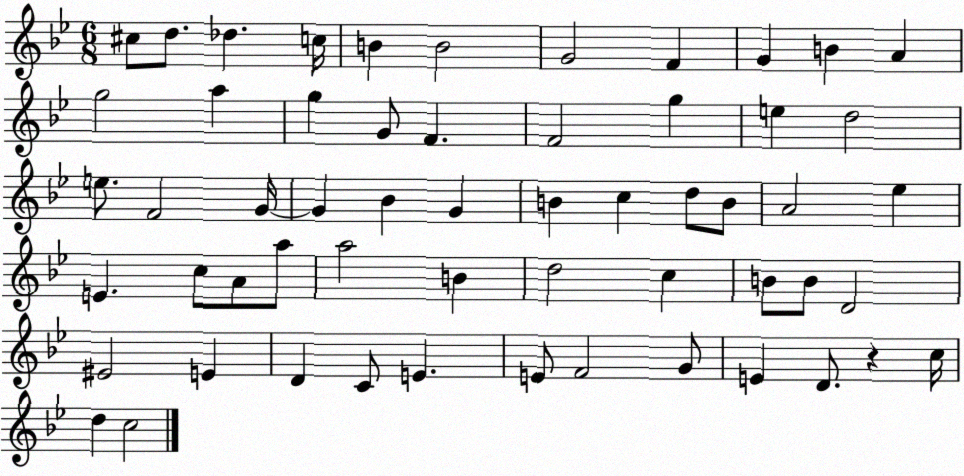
X:1
T:
M:6/8
L:1/8
K:Bb
^c d3/2 _d3 =c/2 | =B2 =B4 | G4 F2 | G2 =B2 A2 |
g4 a2 | g2 G F3 | F4 g2 | =e2 d4 |
=e3/2 F4 G/2- | G2 B2 G2 | =B2 c2 d =B | A4 e2 |
=E3 c A a | a4 =B2 | d4 c2 | =B =B D4 |
^E4 =E2 | D2 C =E3 | =E F4 G | =E2 D3/2 z2 c/2 |
d2 c4 |]